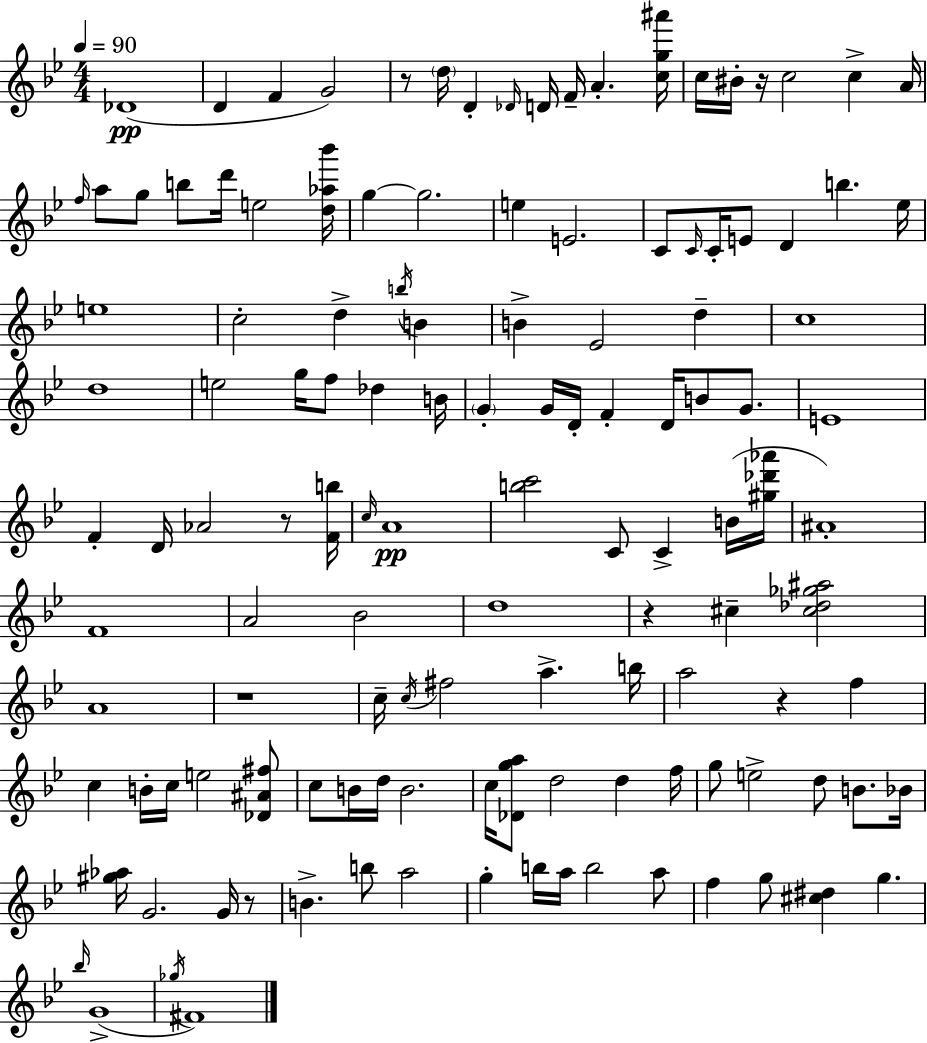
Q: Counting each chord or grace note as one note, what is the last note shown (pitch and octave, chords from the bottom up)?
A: F#4